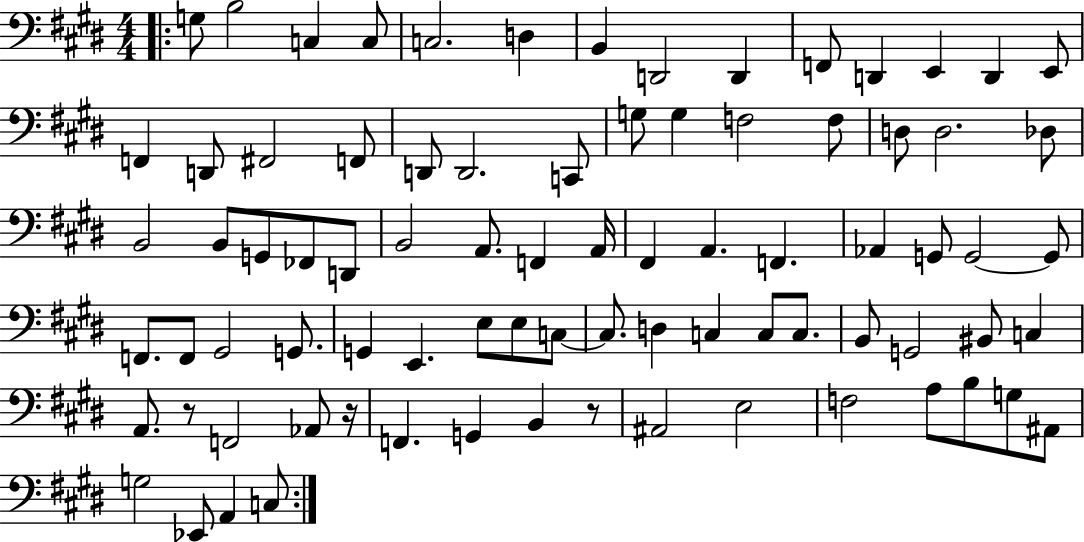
G3/e B3/h C3/q C3/e C3/h. D3/q B2/q D2/h D2/q F2/e D2/q E2/q D2/q E2/e F2/q D2/e F#2/h F2/e D2/e D2/h. C2/e G3/e G3/q F3/h F3/e D3/e D3/h. Db3/e B2/h B2/e G2/e Fb2/e D2/e B2/h A2/e. F2/q A2/s F#2/q A2/q. F2/q. Ab2/q G2/e G2/h G2/e F2/e. F2/e G#2/h G2/e. G2/q E2/q. E3/e E3/e C3/e C3/e. D3/q C3/q C3/e C3/e. B2/e G2/h B#2/e C3/q A2/e. R/e F2/h Ab2/e R/s F2/q. G2/q B2/q R/e A#2/h E3/h F3/h A3/e B3/e G3/e A#2/e G3/h Eb2/e A2/q C3/e